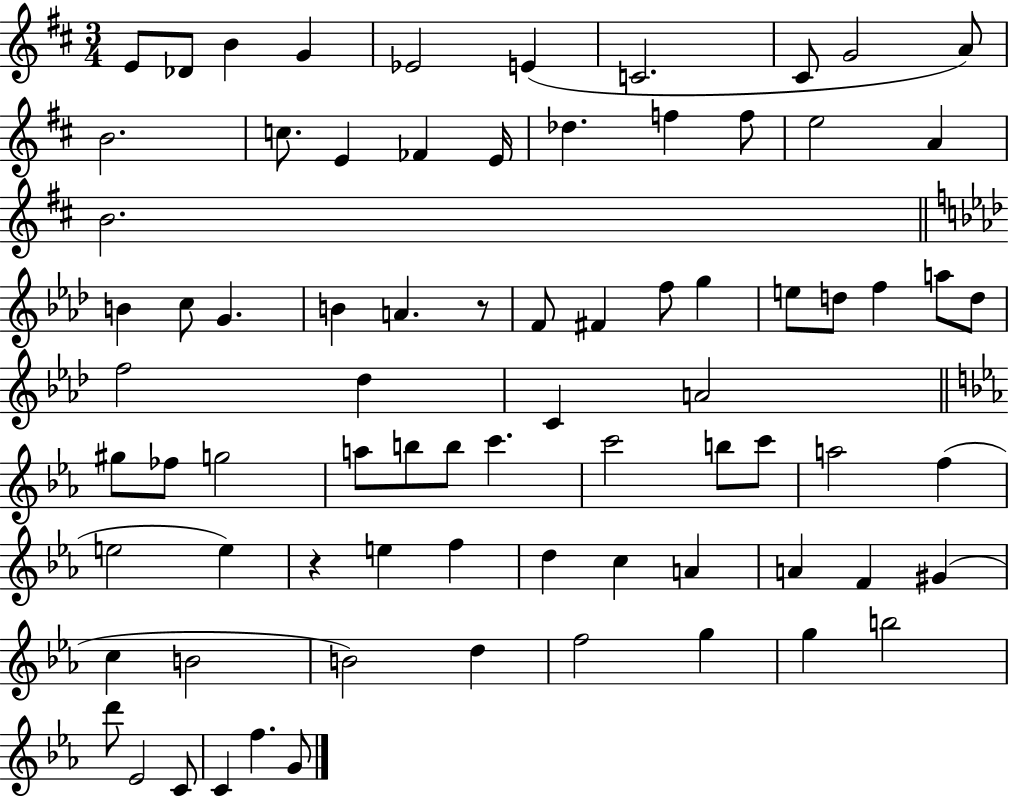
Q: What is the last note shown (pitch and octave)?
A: G4